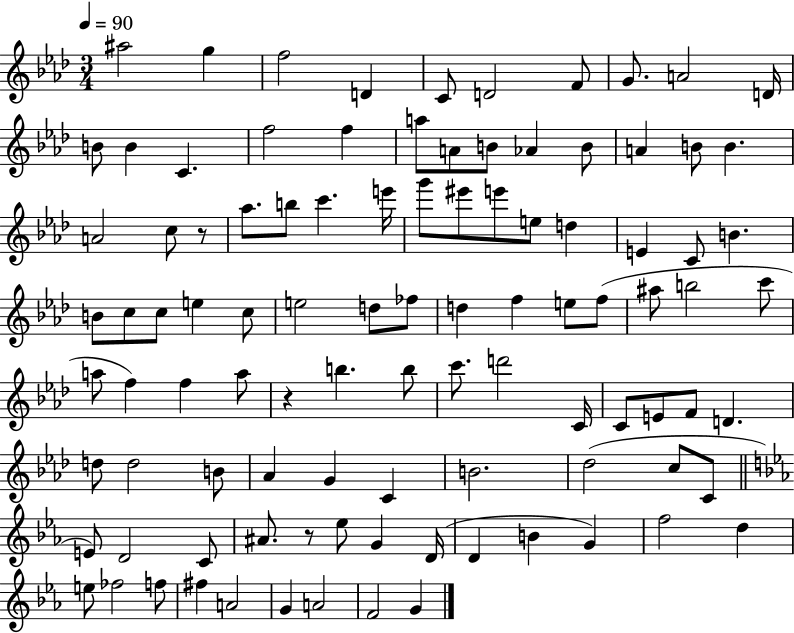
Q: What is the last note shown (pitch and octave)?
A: G4